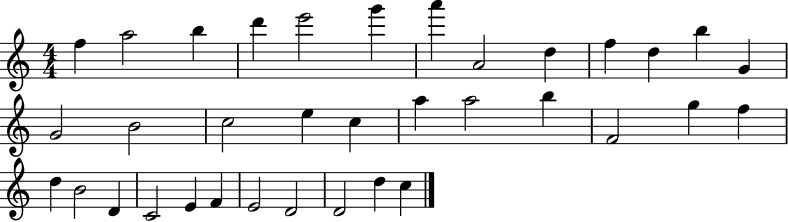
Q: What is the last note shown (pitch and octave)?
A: C5